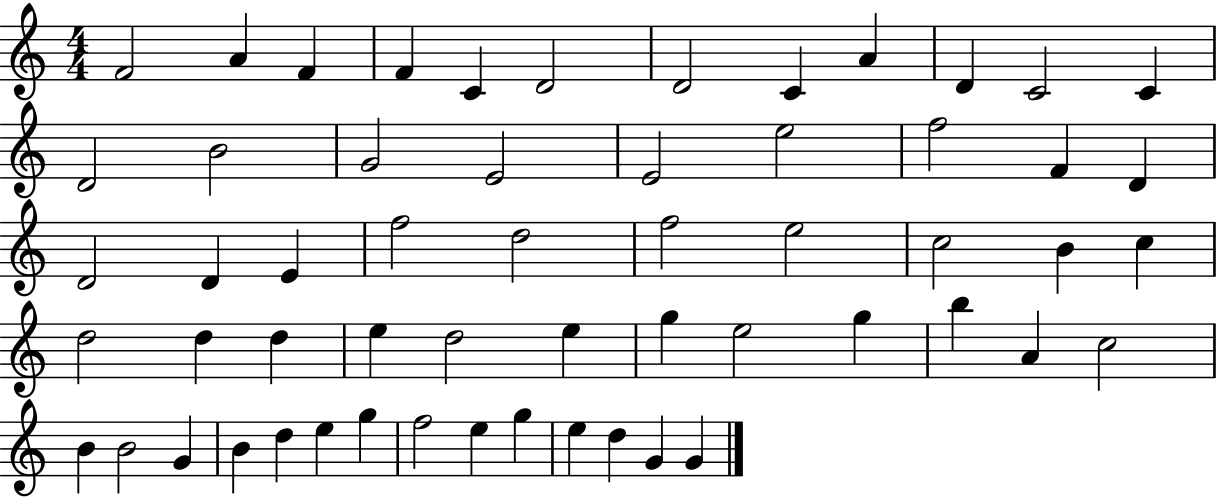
{
  \clef treble
  \numericTimeSignature
  \time 4/4
  \key c \major
  f'2 a'4 f'4 | f'4 c'4 d'2 | d'2 c'4 a'4 | d'4 c'2 c'4 | \break d'2 b'2 | g'2 e'2 | e'2 e''2 | f''2 f'4 d'4 | \break d'2 d'4 e'4 | f''2 d''2 | f''2 e''2 | c''2 b'4 c''4 | \break d''2 d''4 d''4 | e''4 d''2 e''4 | g''4 e''2 g''4 | b''4 a'4 c''2 | \break b'4 b'2 g'4 | b'4 d''4 e''4 g''4 | f''2 e''4 g''4 | e''4 d''4 g'4 g'4 | \break \bar "|."
}